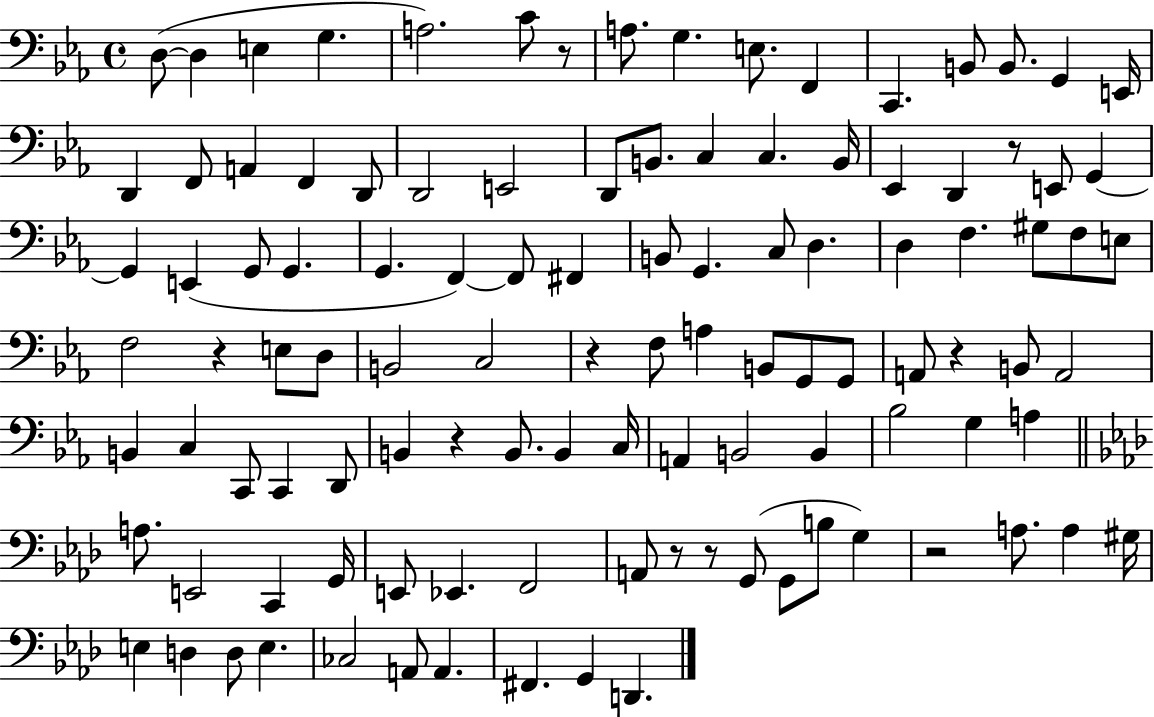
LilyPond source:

{
  \clef bass
  \time 4/4
  \defaultTimeSignature
  \key ees \major
  d8~( d4 e4 g4. | a2.) c'8 r8 | a8. g4. e8. f,4 | c,4. b,8 b,8. g,4 e,16 | \break d,4 f,8 a,4 f,4 d,8 | d,2 e,2 | d,8 b,8. c4 c4. b,16 | ees,4 d,4 r8 e,8 g,4~ | \break g,4 e,4( g,8 g,4. | g,4. f,4~) f,8 fis,4 | b,8 g,4. c8 d4. | d4 f4. gis8 f8 e8 | \break f2 r4 e8 d8 | b,2 c2 | r4 f8 a4 b,8 g,8 g,8 | a,8 r4 b,8 a,2 | \break b,4 c4 c,8 c,4 d,8 | b,4 r4 b,8. b,4 c16 | a,4 b,2 b,4 | bes2 g4 a4 | \break \bar "||" \break \key aes \major a8. e,2 c,4 g,16 | e,8 ees,4. f,2 | a,8 r8 r8 g,8( g,8 b8 g4) | r2 a8. a4 gis16 | \break e4 d4 d8 e4. | ces2 a,8 a,4. | fis,4. g,4 d,4. | \bar "|."
}